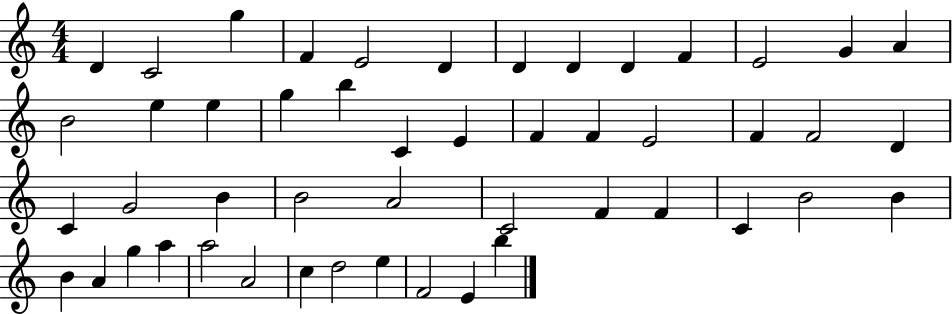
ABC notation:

X:1
T:
M:4/4
L:1/8
K:C
D2 C4 g2 | F2 E4 D2 | D2 D2 D2 F2 | E4 G2 A2 |
B4 e2 e2 | g2 b2 C2 E2 | F2 F2 E4 | F2 F4 D2 |
C2 G4 B2 | B4 A4 | C4 F2 F2 | C2 B4 B2 |
B2 A2 g2 a2 | a4 A4 | c2 d4 e2 | F4 E2 b2 |]